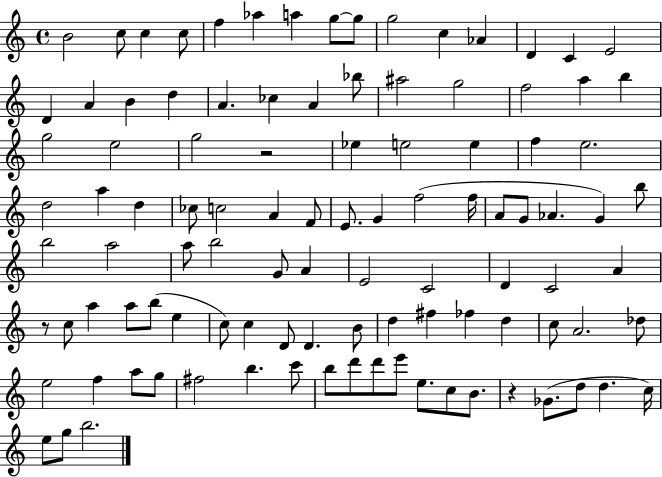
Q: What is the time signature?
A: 4/4